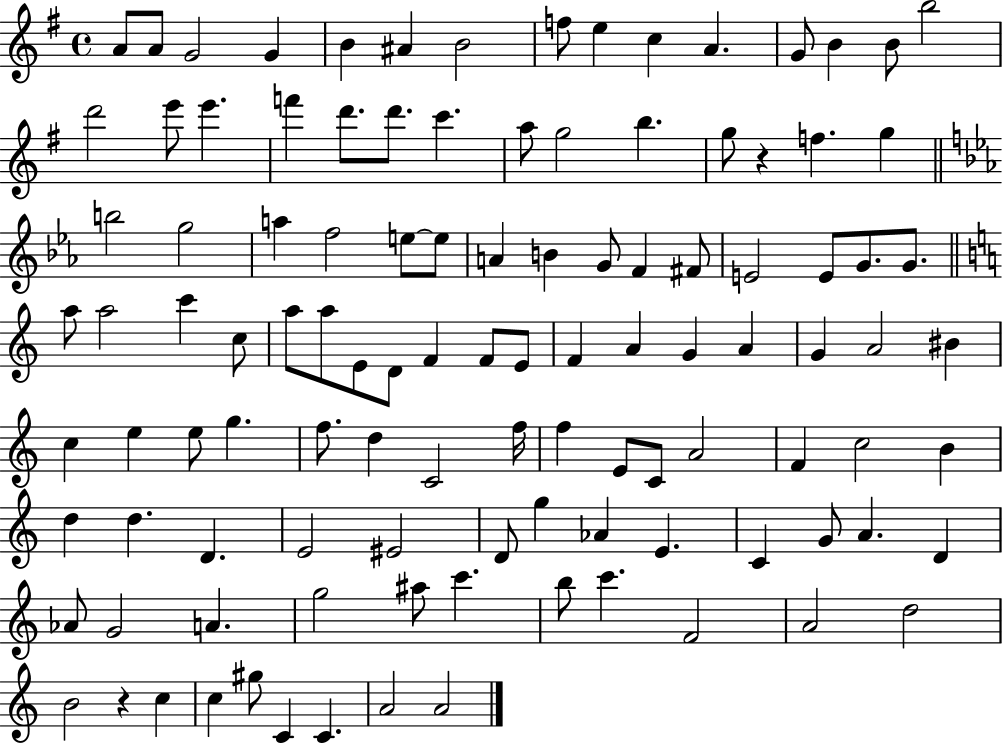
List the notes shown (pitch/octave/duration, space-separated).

A4/e A4/e G4/h G4/q B4/q A#4/q B4/h F5/e E5/q C5/q A4/q. G4/e B4/q B4/e B5/h D6/h E6/e E6/q. F6/q D6/e. D6/e. C6/q. A5/e G5/h B5/q. G5/e R/q F5/q. G5/q B5/h G5/h A5/q F5/h E5/e E5/e A4/q B4/q G4/e F4/q F#4/e E4/h E4/e G4/e. G4/e. A5/e A5/h C6/q C5/e A5/e A5/e E4/e D4/e F4/q F4/e E4/e F4/q A4/q G4/q A4/q G4/q A4/h B#4/q C5/q E5/q E5/e G5/q. F5/e. D5/q C4/h F5/s F5/q E4/e C4/e A4/h F4/q C5/h B4/q D5/q D5/q. D4/q. E4/h E#4/h D4/e G5/q Ab4/q E4/q. C4/q G4/e A4/q. D4/q Ab4/e G4/h A4/q. G5/h A#5/e C6/q. B5/e C6/q. F4/h A4/h D5/h B4/h R/q C5/q C5/q G#5/e C4/q C4/q. A4/h A4/h